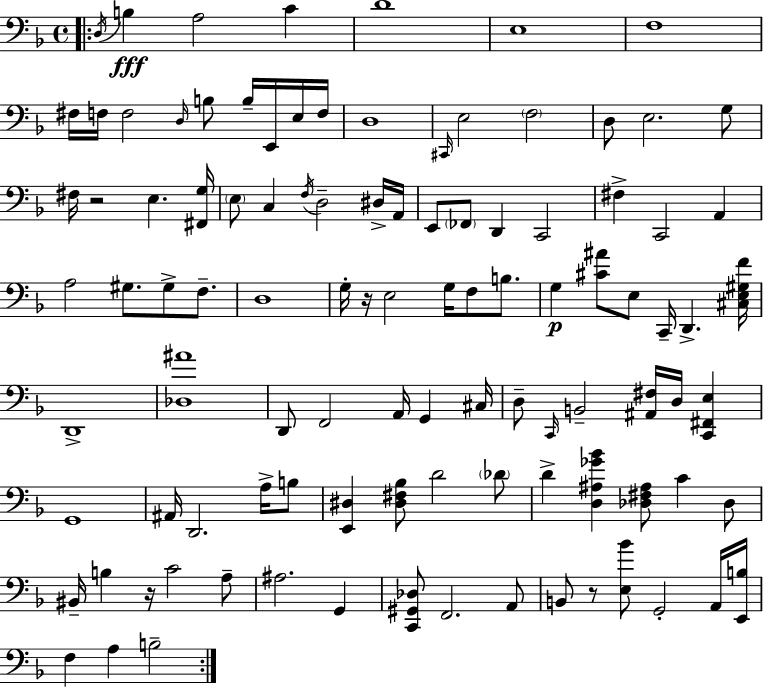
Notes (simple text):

{D3/s} B3/q A3/h C4/q D4/w E3/w F3/w F#3/s F3/s F3/h {D3/s} B3/e B3/s E2/s E3/s F3/s D3/w {C#2/s} E3/h F3/h D3/e E3/h. G3/e F#3/s R/h E3/q. [F#2,G3]/s E3/e C3/q {F3/s} D3/h D#3/s A2/s E2/e Fb2/e D2/q C2/h F#3/q C2/h A2/q A3/h G#3/e. G#3/e F3/e. D3/w G3/s R/s E3/h G3/s F3/e B3/e. G3/q [C#4,A#4]/e E3/e C2/s D2/q. [C#3,E3,G#3,F4]/s D2/w [Db3,A#4]/w D2/e F2/h A2/s G2/q C#3/s D3/e {C2/s} B2/h [A#2,F#3]/s D3/s [C2,F#2,E3]/q G2/w A#2/s D2/h. A3/s B3/e [E2,D#3]/q [D#3,F#3,Bb3]/e D4/h Db4/e D4/q [D3,A#3,Gb4,Bb4]/q [Db3,F#3,A#3]/e C4/q Db3/e B#2/s B3/q R/s C4/h A3/e A#3/h. G2/q [C2,G#2,Db3]/e F2/h. A2/e B2/e R/e [E3,Bb4]/e G2/h A2/s [E2,B3]/s F3/q A3/q B3/h